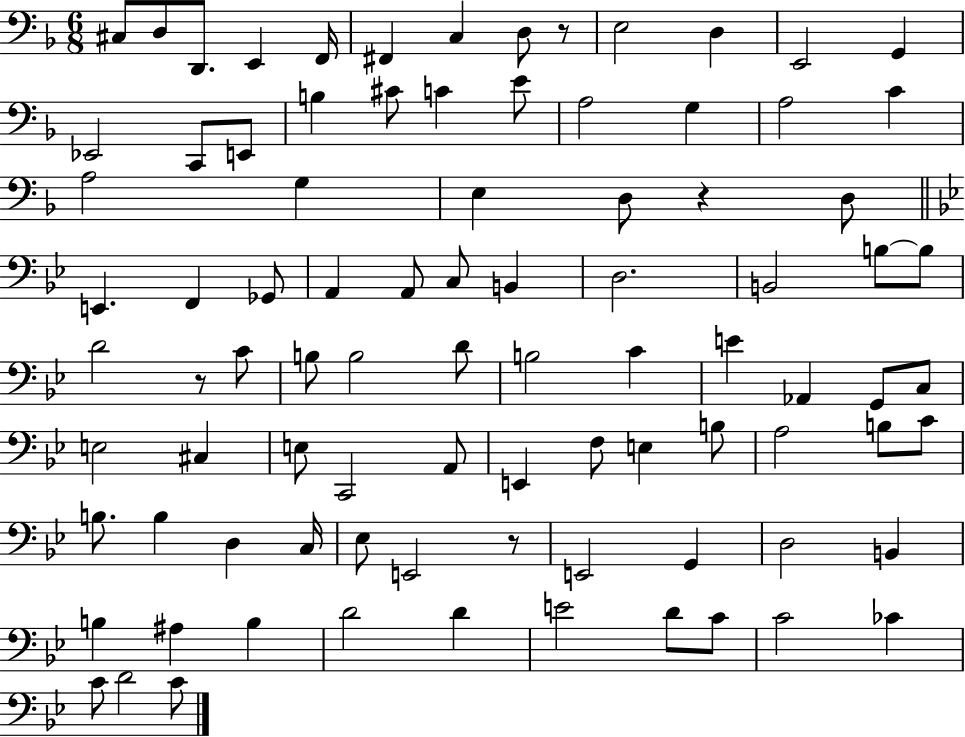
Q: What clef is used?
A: bass